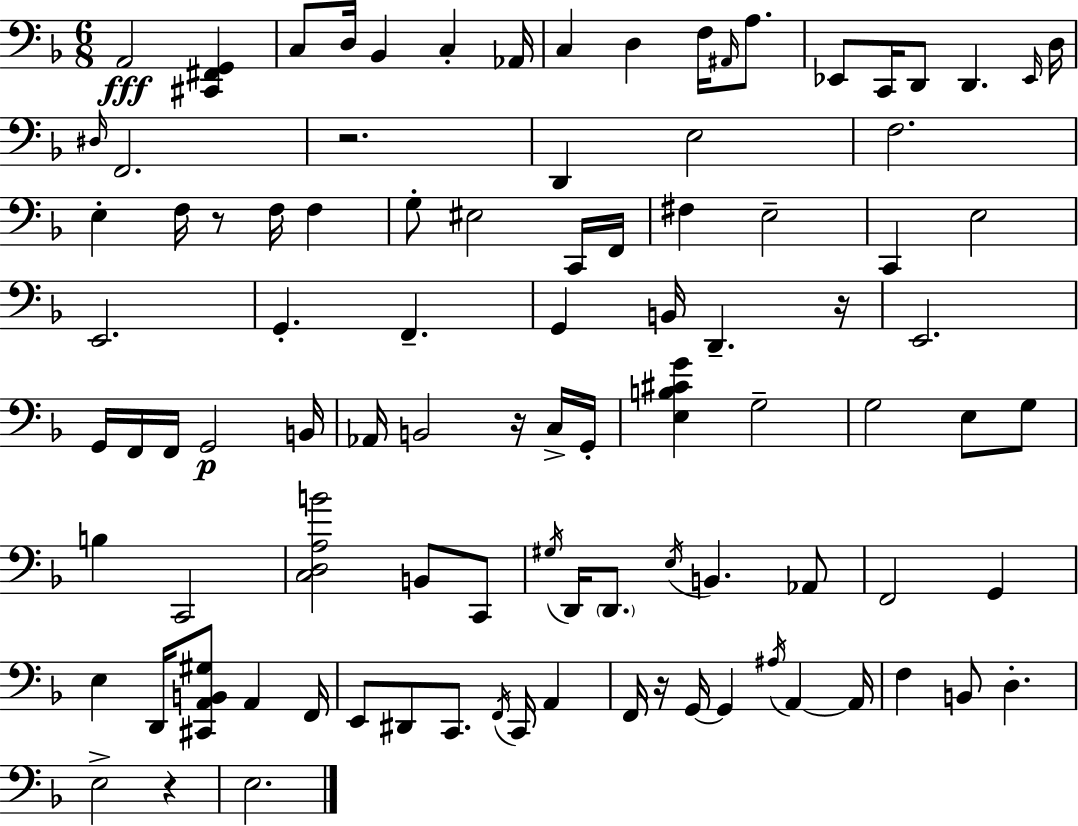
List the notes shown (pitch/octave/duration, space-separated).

A2/h [C#2,F#2,G2]/q C3/e D3/s Bb2/q C3/q Ab2/s C3/q D3/q F3/s {A#2/s} A3/e. Eb2/e C2/s D2/e D2/q. {Eb2/s} D3/s {D#3/s} F2/h. R/h. D2/q E3/h F3/h. E3/q F3/s R/e F3/s F3/q G3/e E#3/h C2/s F2/s F#3/q E3/h C2/q E3/h E2/h. G2/q. F2/q. G2/q B2/s D2/q. R/s E2/h. G2/s F2/s F2/s G2/h B2/s Ab2/s B2/h R/s C3/s G2/s [E3,B3,C#4,G4]/q G3/h G3/h E3/e G3/e B3/q C2/h [C3,D3,A3,B4]/h B2/e C2/e {G#3/s} D2/s D2/e. {E3/s} B2/q. Ab2/e F2/h G2/q E3/q D2/s [C#2,A2,B2,G#3]/e A2/q F2/s E2/e D#2/e C2/e. {F2/s} C2/s A2/q F2/s R/s G2/s G2/q {A#3/s} A2/q A2/s F3/q B2/e D3/q. E3/h R/q E3/h.